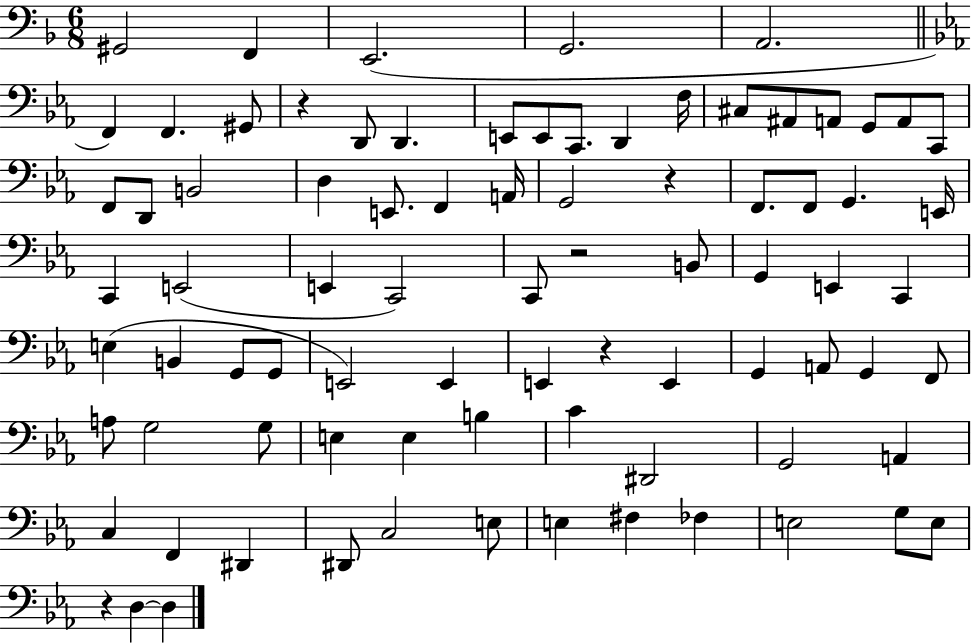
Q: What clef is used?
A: bass